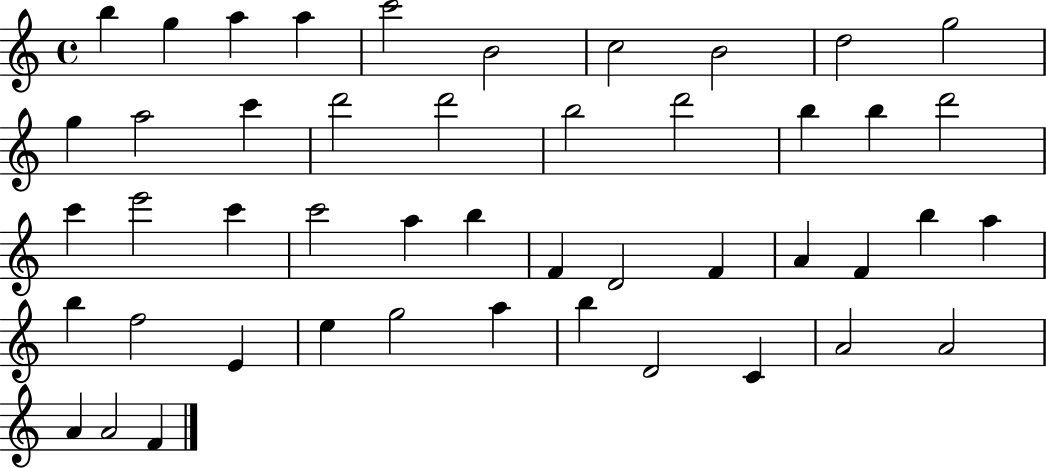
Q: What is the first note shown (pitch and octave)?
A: B5